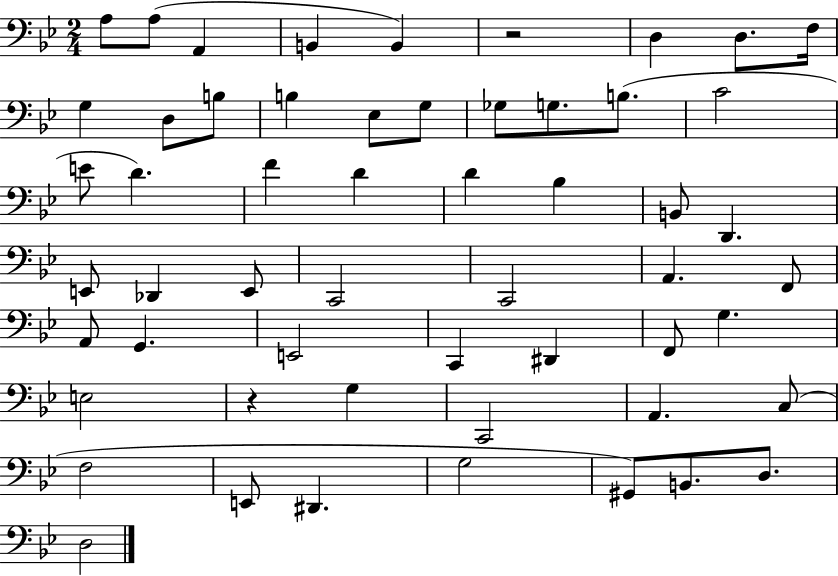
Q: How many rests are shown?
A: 2